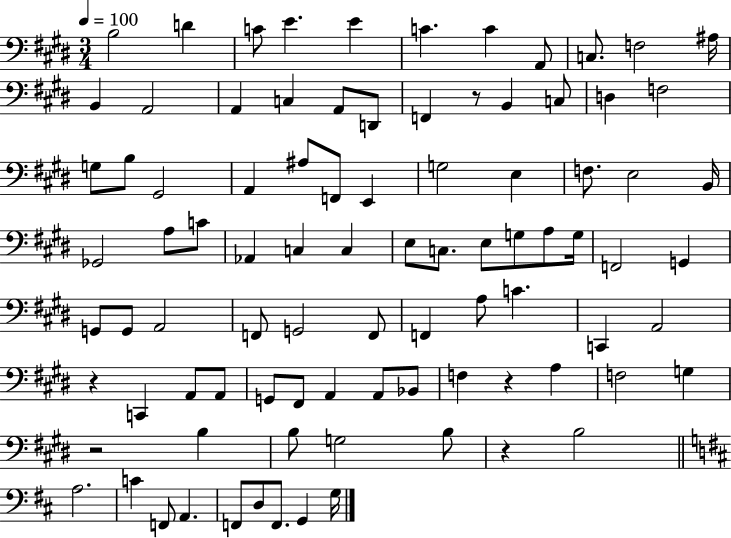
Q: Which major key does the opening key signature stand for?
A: E major